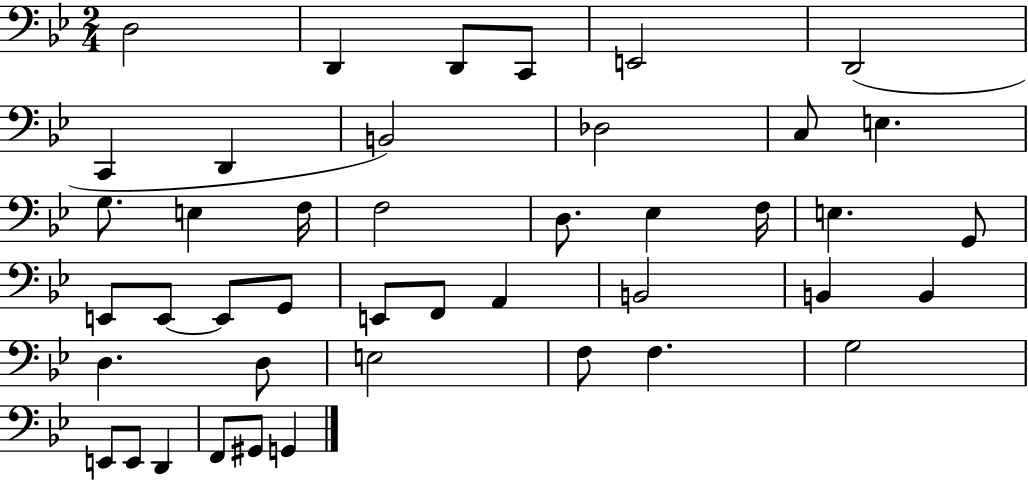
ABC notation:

X:1
T:
M:2/4
L:1/8
K:Bb clef=bass
D,4 | D,,2 D,, C,, | =E,,4 | (D,,4 |
C,,2 D,,2 | =B,,4) | _D,4 | C, =E,3 |
G,3/2 =E,2 F,/2 | F,4 | D,3/2 E,2 F,/2 | =E,3 G,, |
=E,, =E,,- =E,, G,, | =E,, F,, A,,2 | =B,,4 | =B,,2 =B,,2 |
D,3 D, | =E,4 | F, F,3 | G,4 |
=E,, =E,, D,,2 | F,, ^G,, =G,,2 |]